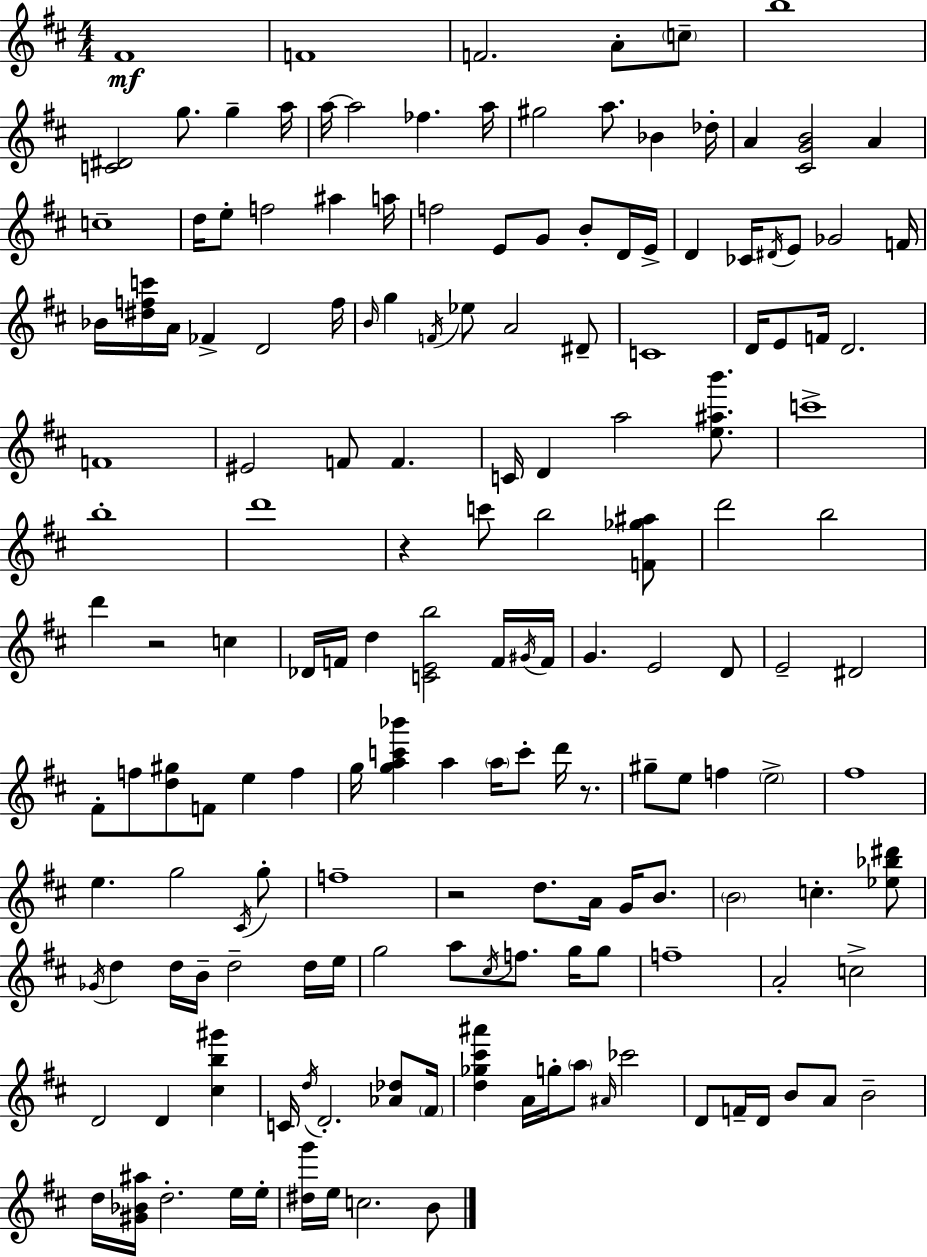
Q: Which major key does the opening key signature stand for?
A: D major